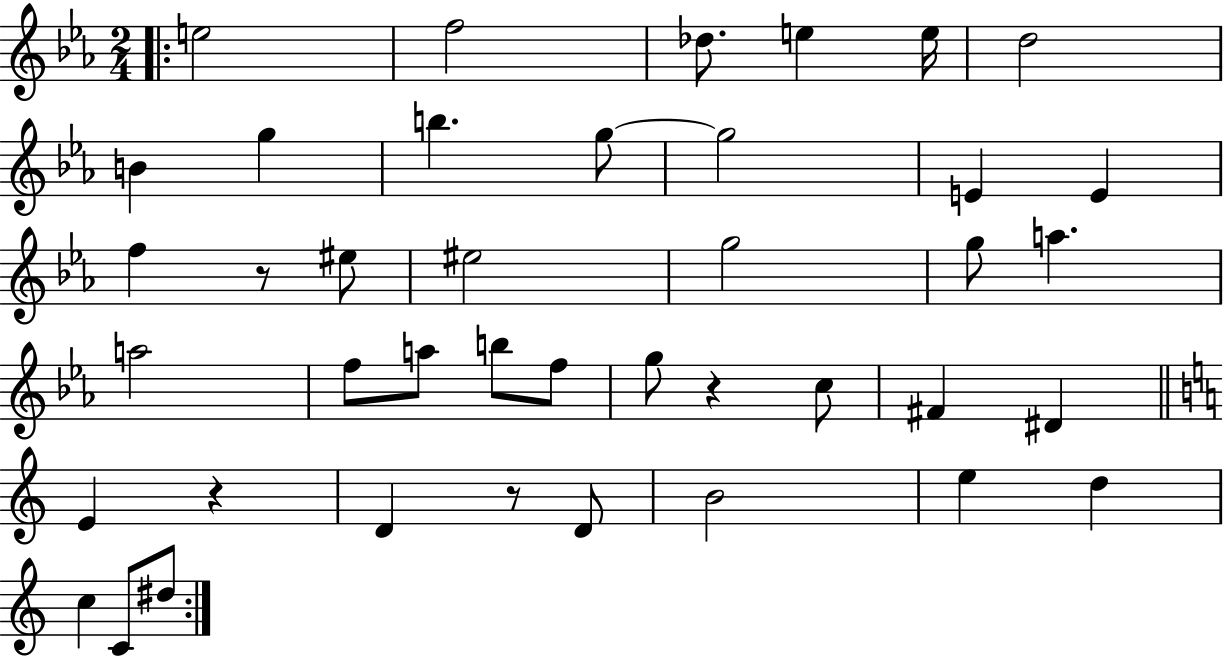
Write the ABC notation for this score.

X:1
T:
M:2/4
L:1/8
K:Eb
|: =e4 | f4 | _d3/2 =e2 =e/2 | d4 |
=B2 g2 | =b3 g- | g4 | =E2 =E2 |
f2 z ^e | ^e4 | g4 | g =a3 |
=a4 | f =a =b f | g z2 c | ^F2 ^D2 ||
K:Am
E2 z2 | D2 z D | B4 | e2 d2 |
c2 C ^d :|